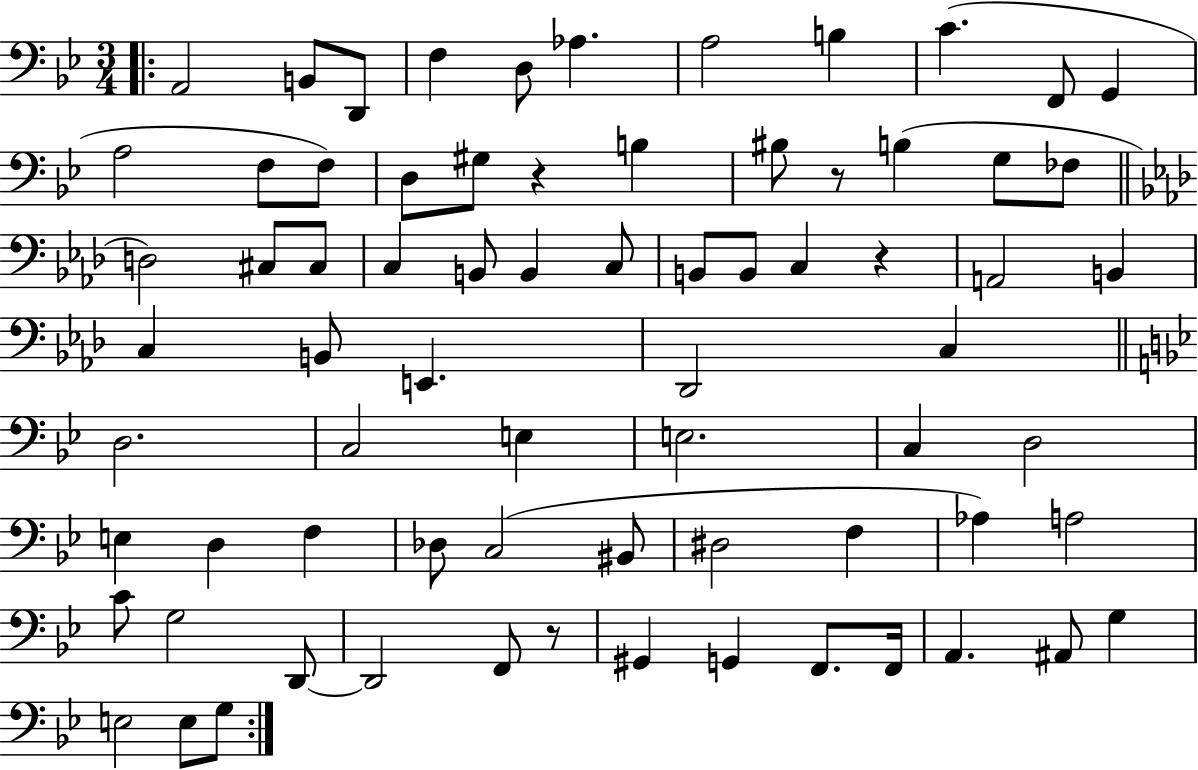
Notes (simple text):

A2/h B2/e D2/e F3/q D3/e Ab3/q. A3/h B3/q C4/q. F2/e G2/q A3/h F3/e F3/e D3/e G#3/e R/q B3/q B#3/e R/e B3/q G3/e Fb3/e D3/h C#3/e C#3/e C3/q B2/e B2/q C3/e B2/e B2/e C3/q R/q A2/h B2/q C3/q B2/e E2/q. Db2/h C3/q D3/h. C3/h E3/q E3/h. C3/q D3/h E3/q D3/q F3/q Db3/e C3/h B#2/e D#3/h F3/q Ab3/q A3/h C4/e G3/h D2/e D2/h F2/e R/e G#2/q G2/q F2/e. F2/s A2/q. A#2/e G3/q E3/h E3/e G3/e